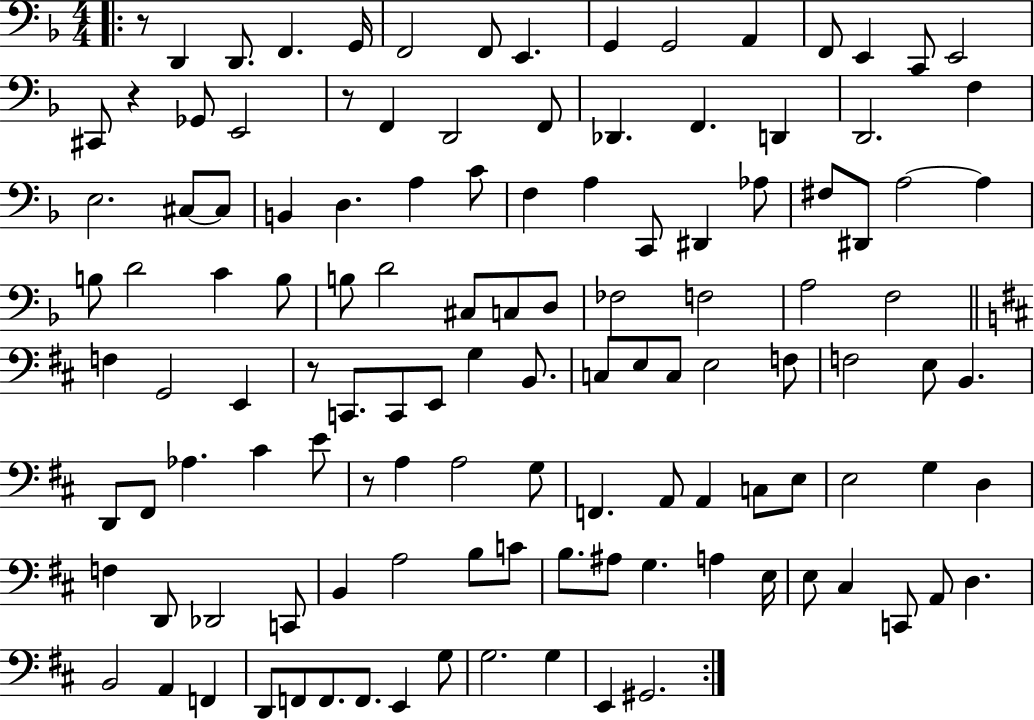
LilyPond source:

{
  \clef bass
  \numericTimeSignature
  \time 4/4
  \key f \major
  \repeat volta 2 { \bar ".|:" r8 d,4 d,8. f,4. g,16 | f,2 f,8 e,4. | g,4 g,2 a,4 | f,8 e,4 c,8 e,2 | \break cis,8 r4 ges,8 e,2 | r8 f,4 d,2 f,8 | des,4. f,4. d,4 | d,2. f4 | \break e2. cis8~ cis8 | b,4 d4. a4 c'8 | f4 a4 c,8 dis,4 aes8 | fis8 dis,8 a2~ a4 | \break b8 d'2 c'4 b8 | b8 d'2 cis8 c8 d8 | fes2 f2 | a2 f2 | \break \bar "||" \break \key b \minor f4 g,2 e,4 | r8 c,8. c,8 e,8 g4 b,8. | c8 e8 c8 e2 f8 | f2 e8 b,4. | \break d,8 fis,8 aes4. cis'4 e'8 | r8 a4 a2 g8 | f,4. a,8 a,4 c8 e8 | e2 g4 d4 | \break f4 d,8 des,2 c,8 | b,4 a2 b8 c'8 | b8. ais8 g4. a4 e16 | e8 cis4 c,8 a,8 d4. | \break b,2 a,4 f,4 | d,8 f,8 f,8. f,8. e,4 g8 | g2. g4 | e,4 gis,2. | \break }
}